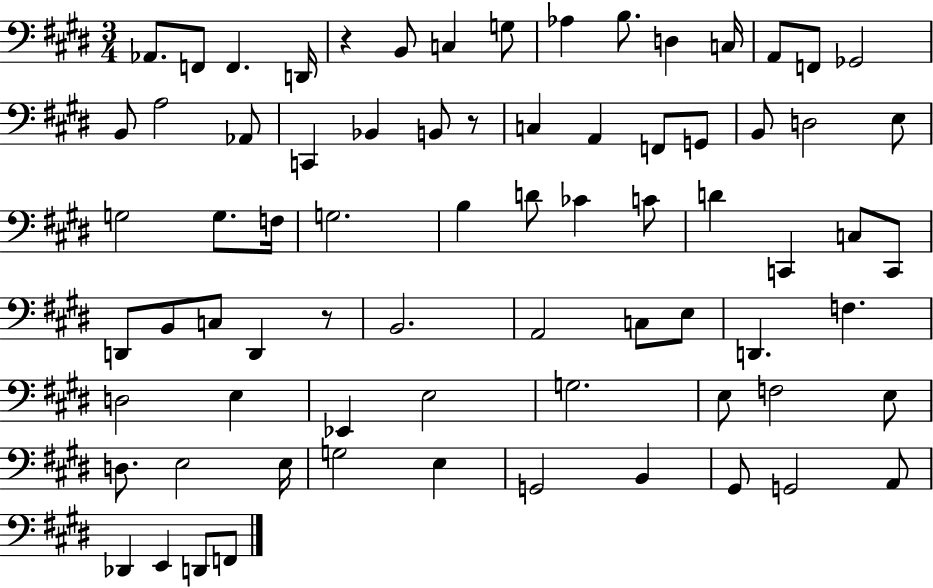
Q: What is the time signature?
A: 3/4